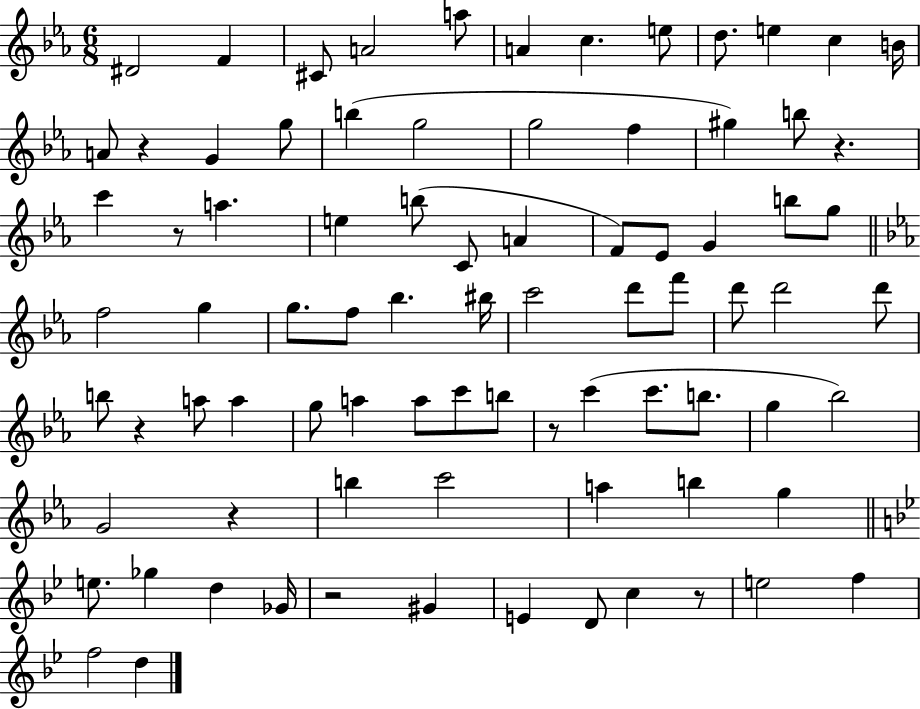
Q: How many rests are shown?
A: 8